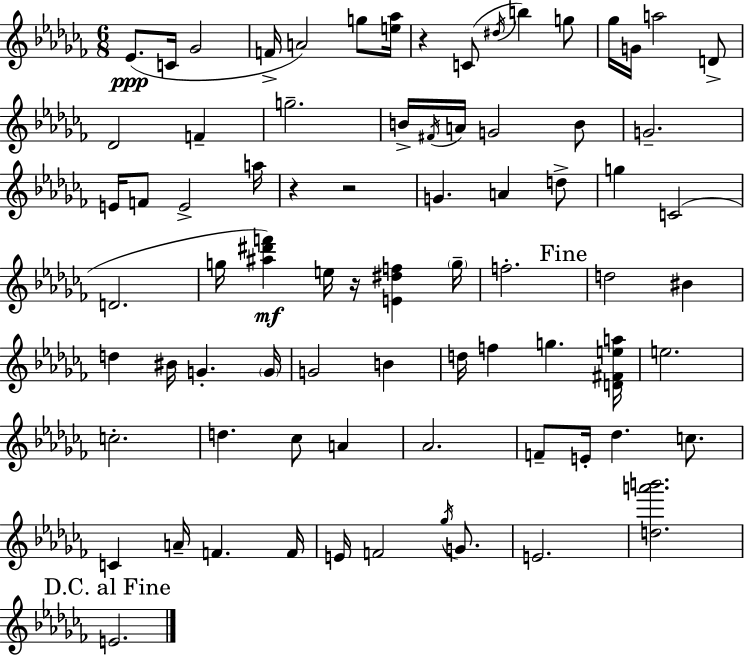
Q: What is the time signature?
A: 6/8